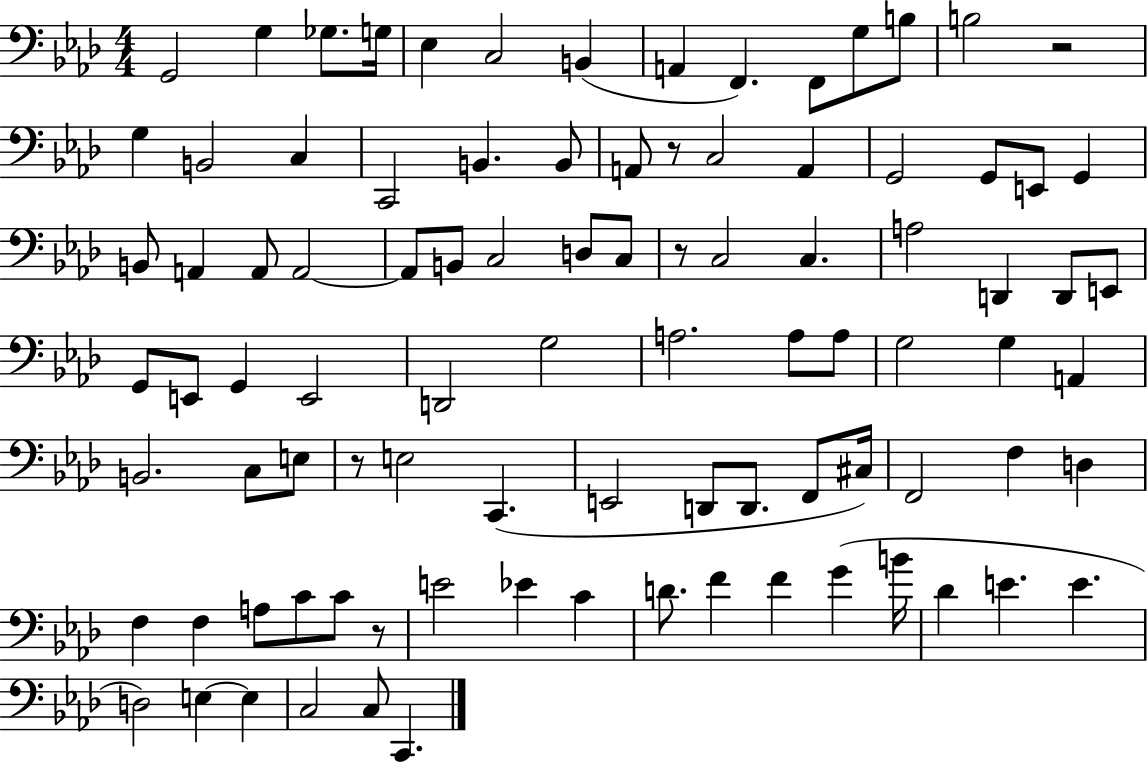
{
  \clef bass
  \numericTimeSignature
  \time 4/4
  \key aes \major
  g,2 g4 ges8. g16 | ees4 c2 b,4( | a,4 f,4.) f,8 g8 b8 | b2 r2 | \break g4 b,2 c4 | c,2 b,4. b,8 | a,8 r8 c2 a,4 | g,2 g,8 e,8 g,4 | \break b,8 a,4 a,8 a,2~ | a,8 b,8 c2 d8 c8 | r8 c2 c4. | a2 d,4 d,8 e,8 | \break g,8 e,8 g,4 e,2 | d,2 g2 | a2. a8 a8 | g2 g4 a,4 | \break b,2. c8 e8 | r8 e2 c,4.( | e,2 d,8 d,8. f,8 cis16) | f,2 f4 d4 | \break f4 f4 a8 c'8 c'8 r8 | e'2 ees'4 c'4 | d'8. f'4 f'4 g'4( b'16 | des'4 e'4. e'4. | \break d2) e4~ e4 | c2 c8 c,4. | \bar "|."
}